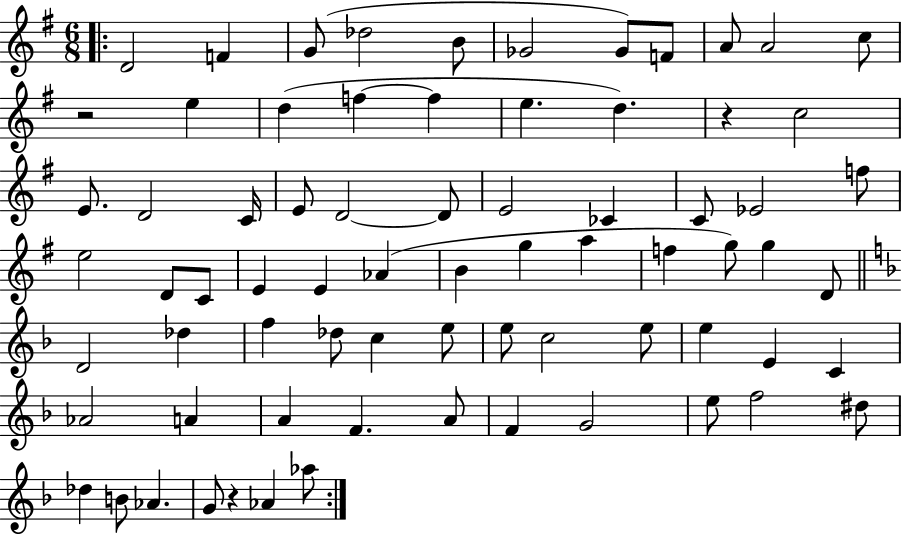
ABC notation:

X:1
T:
M:6/8
L:1/8
K:G
|: D4 =F2 | (G _d4 B | _G4 _G) =F | A A4 c |
z4 e2 | (d2 =f2- =f2 | e3 d3) | z2 c4 |
E3/2 D4 C/2 | E D4- D | E4 _C2 | C _E4 =f |
e4 D C | E2 E2 (_A2 | B2 g2 a2 | =f2 g) g2 D ||
K:F
D4 _d2 | f2 _d c2 e | e c4 e | e2 E2 C2 |
_A4 =A2 | A2 F3 A | F2 G4 | e f4 ^d |
_d2 =B _A3 | G z2 _A2 _a :|